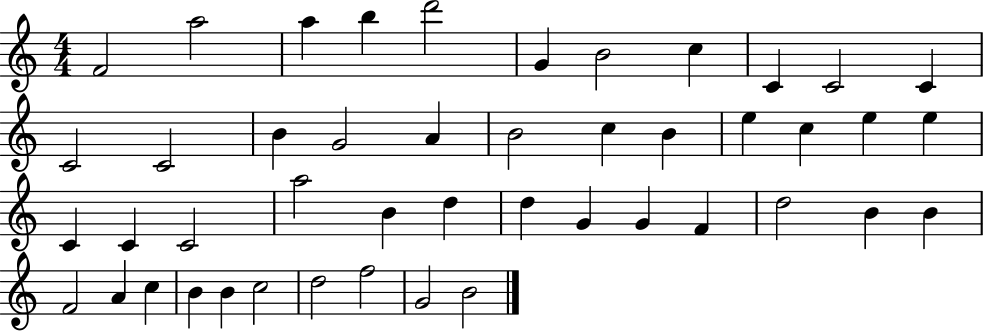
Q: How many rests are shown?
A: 0